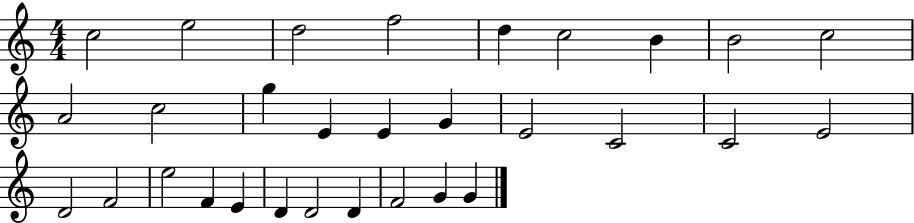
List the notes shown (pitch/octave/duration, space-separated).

C5/h E5/h D5/h F5/h D5/q C5/h B4/q B4/h C5/h A4/h C5/h G5/q E4/q E4/q G4/q E4/h C4/h C4/h E4/h D4/h F4/h E5/h F4/q E4/q D4/q D4/h D4/q F4/h G4/q G4/q